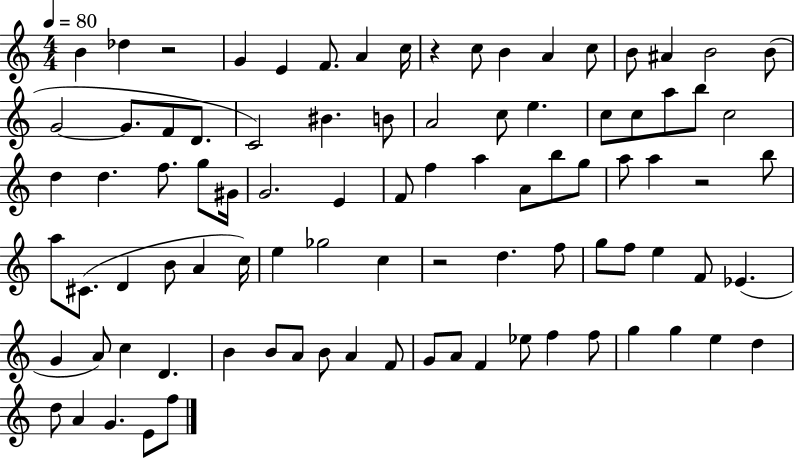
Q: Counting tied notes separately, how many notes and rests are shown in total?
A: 91